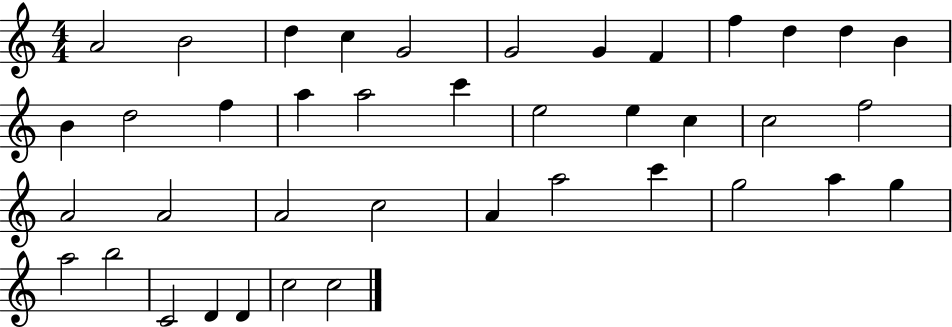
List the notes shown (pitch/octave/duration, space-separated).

A4/h B4/h D5/q C5/q G4/h G4/h G4/q F4/q F5/q D5/q D5/q B4/q B4/q D5/h F5/q A5/q A5/h C6/q E5/h E5/q C5/q C5/h F5/h A4/h A4/h A4/h C5/h A4/q A5/h C6/q G5/h A5/q G5/q A5/h B5/h C4/h D4/q D4/q C5/h C5/h